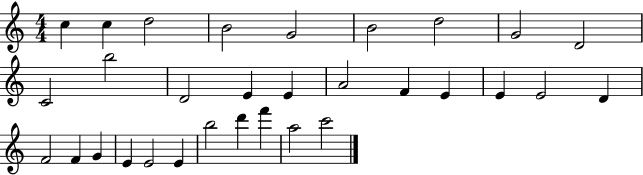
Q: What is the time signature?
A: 4/4